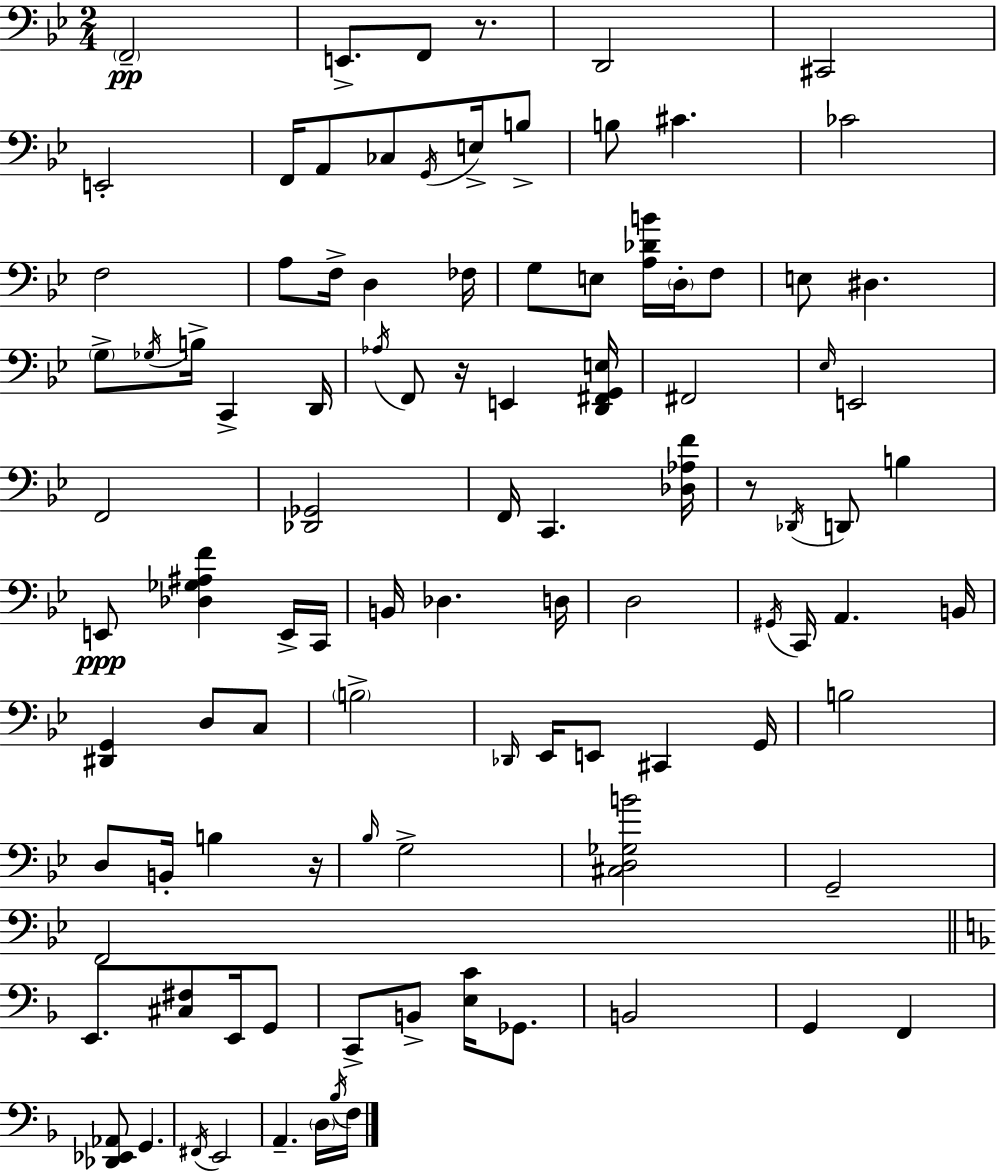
F2/h E2/e. F2/e R/e. D2/h C#2/h E2/h F2/s A2/e Cb3/e {G2/s} E3/s B3/e B3/e C#4/q. Cb4/h F3/h A3/e F3/s D3/q Fb3/s G3/e E3/e [A3,Db4,B4]/s D3/s F3/e E3/e D#3/q. G3/e {Gb3/s} B3/s C2/q D2/s {Ab3/s} F2/e R/s E2/q [D2,F#2,G2,E3]/s F#2/h {Eb3/s} E2/h F2/h [Db2,Gb2]/h F2/s C2/q. [Db3,Ab3,F4]/s R/e {Db2/s} D2/e B3/q E2/e [Db3,Gb3,A#3,F4]/q E2/s C2/s B2/s Db3/q. D3/s D3/h {G#2/s} C2/s A2/q. B2/s [D#2,G2]/q D3/e C3/e B3/h {Db2/s} Eb2/s E2/e C#2/q G2/s B3/h D3/e B2/s B3/q R/s {Bb3/s} G3/h [C#3,D3,Gb3,B4]/h G2/h F2/h E2/e. [C#3,F#3]/e E2/s G2/e C2/e B2/e [E3,C4]/s Gb2/e. B2/h G2/q F2/q [Db2,Eb2,Ab2]/e G2/q. {F#2/s} E2/h A2/q. D3/s {Bb3/s} F3/s